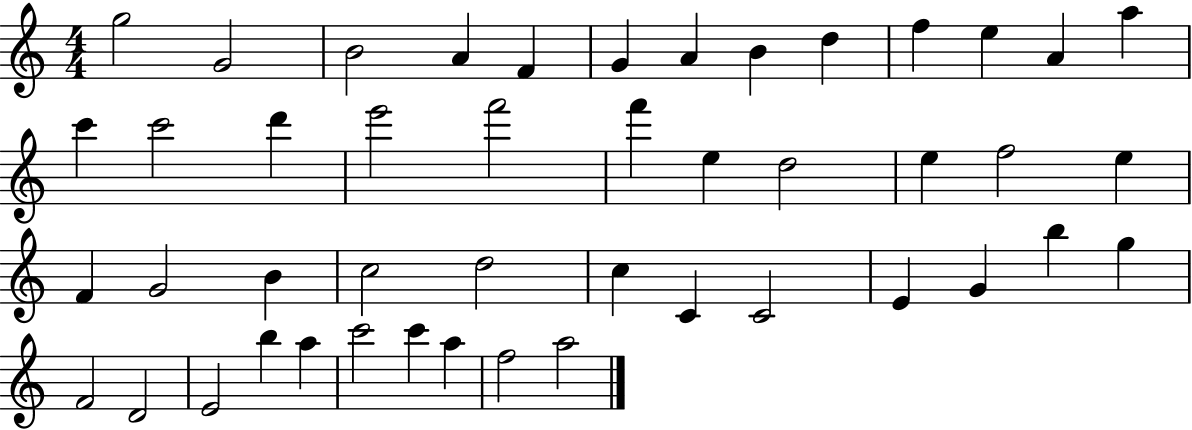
G5/h G4/h B4/h A4/q F4/q G4/q A4/q B4/q D5/q F5/q E5/q A4/q A5/q C6/q C6/h D6/q E6/h F6/h F6/q E5/q D5/h E5/q F5/h E5/q F4/q G4/h B4/q C5/h D5/h C5/q C4/q C4/h E4/q G4/q B5/q G5/q F4/h D4/h E4/h B5/q A5/q C6/h C6/q A5/q F5/h A5/h